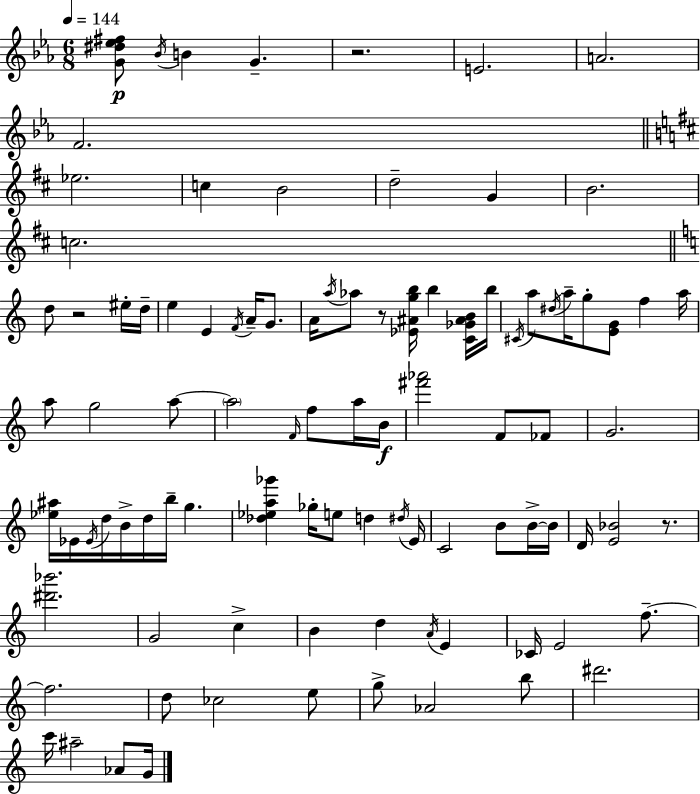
X:1
T:
M:6/8
L:1/8
Q:1/4=144
K:Cm
!p![G^de^f] {/B/2} =B2 !tenuto!G3 | z6 | =E6 | =A6 |
F6 ||
K:D
_e6 | =c2 B4 | !tenuto!d4 G2 | B6 |
=c6 ||
K:Am
d z4 .^e/2 !tenuto!d/2 | e2 E2 {/F/2} !tenuto!A/2 G3/2 | A/2 {/a/2} _a z [_E^Agb]/2 b2 [C_G^AB]/2 b/2 | {/^C/2} a {/^d/2} !tenuto!a/2 .g [EG] f2 a/2 |
a g4 a- | a4 {F/2} f a/2 !f!B/2 | [^f'_a']4 =F _F | G6 |
[_e^a]/2 _E/2 {/_E/2} d/2 !accent!B/2 d/2 !tenuto!b/2 g3 | [_d_ea_g']2 ._g/2 =e =d2 {/^d/2} =E/2 | C4 B !accent!B/2- B/2 | D/2 [E_B]4 z3/2 |
[^d'_b']6 | G4 !accent!c2 | B2 d2 {/A/2} E2 | _C/2 E4 !tenuto!f3/2- |
f6 | d _c4 e | !accent!g _A4 b | ^d'6 |
c'/2 !tenuto!^a4 _A G/2 |]